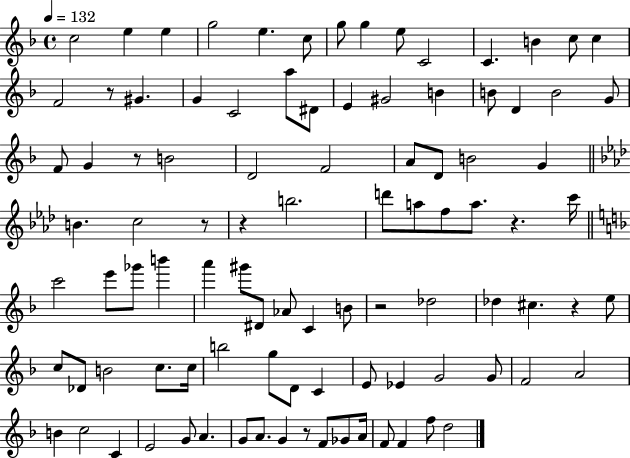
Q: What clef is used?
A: treble